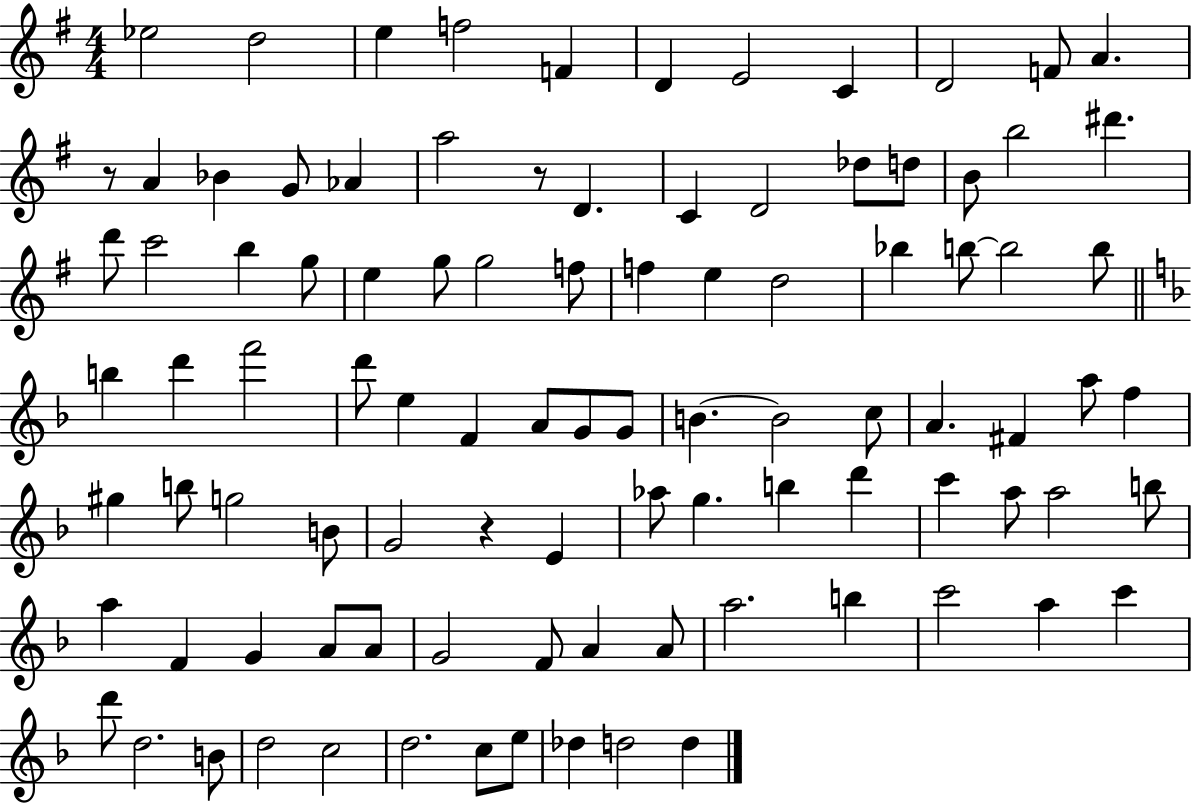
X:1
T:
M:4/4
L:1/8
K:G
_e4 d4 | e2 =f4 =F2 | D2 E4 C2 | D4 =F A3 |
z A2 _B2 G _A2 | a4 z D3 | C2 D4 _d =d | B b4 ^d'3 |
d' c'4 b2 g | e2 g g4 =f | =f2 e2 d4 | _b2 =b- =b4 =b ||
K:F
=b2 d'2 f'4 | d' e2 F2 A G G | =B3- =B4 c | A3 ^F2 a =f2 |
^g2 =b =g4 =B | G4 z2 E2 | _a g3 =b2 d'2 | c'2 a a4 =b |
a2 F2 G2 A A | G4 F A2 A | a6 =b2 | c'4 a2 c'2 |
d' d6 =B | d4 c4 | d6 c e | _d2 =d4 =d2 |]